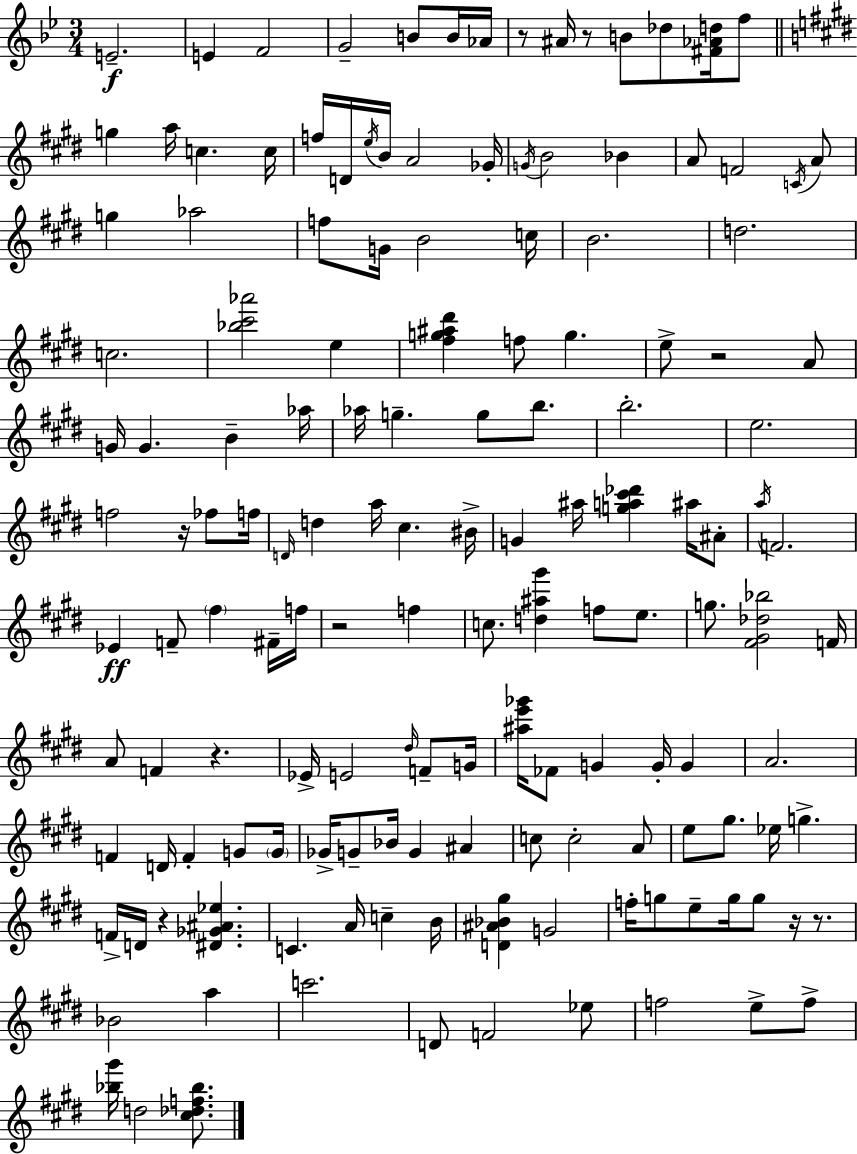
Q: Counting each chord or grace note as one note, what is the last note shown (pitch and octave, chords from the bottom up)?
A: [C#5,Db5,F5,Bb5]